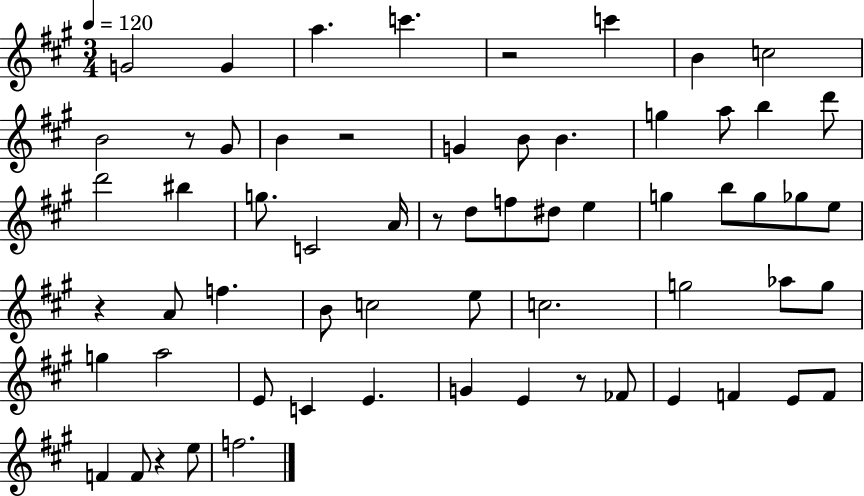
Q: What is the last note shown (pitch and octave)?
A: F5